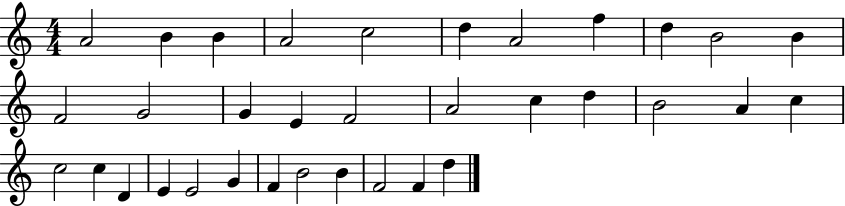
{
  \clef treble
  \numericTimeSignature
  \time 4/4
  \key c \major
  a'2 b'4 b'4 | a'2 c''2 | d''4 a'2 f''4 | d''4 b'2 b'4 | \break f'2 g'2 | g'4 e'4 f'2 | a'2 c''4 d''4 | b'2 a'4 c''4 | \break c''2 c''4 d'4 | e'4 e'2 g'4 | f'4 b'2 b'4 | f'2 f'4 d''4 | \break \bar "|."
}